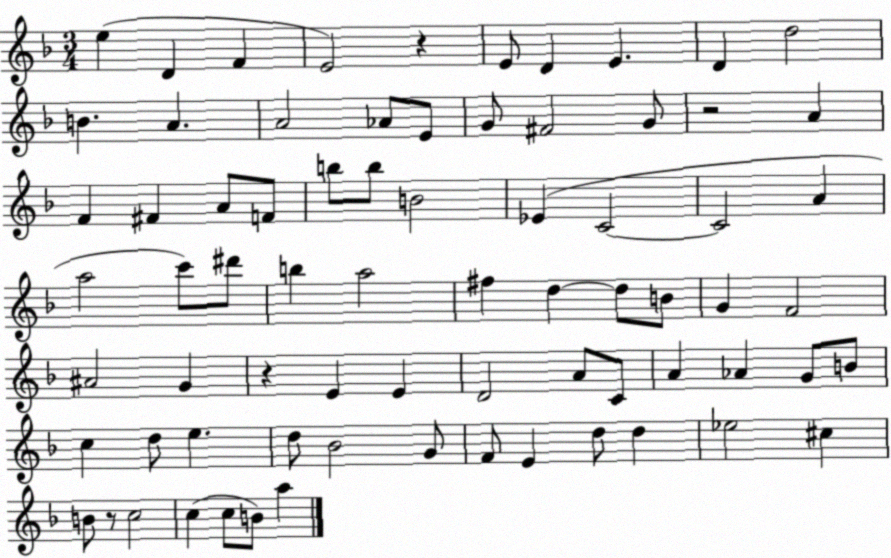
X:1
T:
M:3/4
L:1/8
K:F
(e2 D2 F2 | E4) z2 | E D2 E3 | D2 d4 |
=B3 A3 | A4 _A E | G ^F4 G | z4 A2 |
F2 ^F2 A =F | =b =b =B4 | (_E2 C4- | C4 A2 |
a4 c') ^d' | =b2 a4 | ^f2 d2- d =B | G2 F4 |
^A4 G2 | z2 E2 E2 | D4 A C | A2 _A2 G =B |
c2 d e3 | d B4 G | F E2 d d2 | _e4 ^c2 |
=B z c4 | (c2 c =B) a2 |]